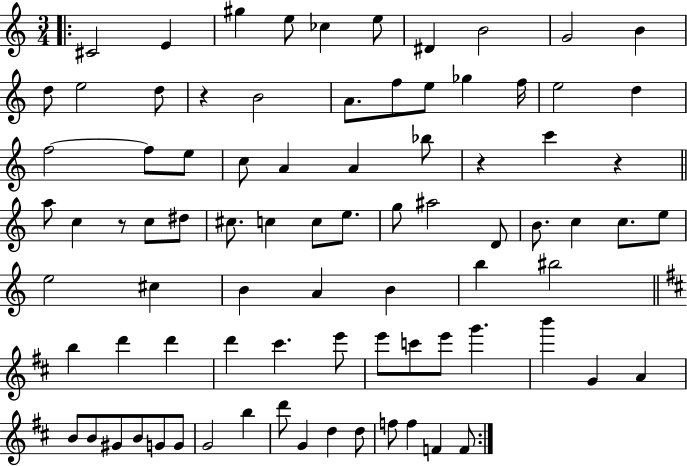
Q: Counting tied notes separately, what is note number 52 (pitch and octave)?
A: B5